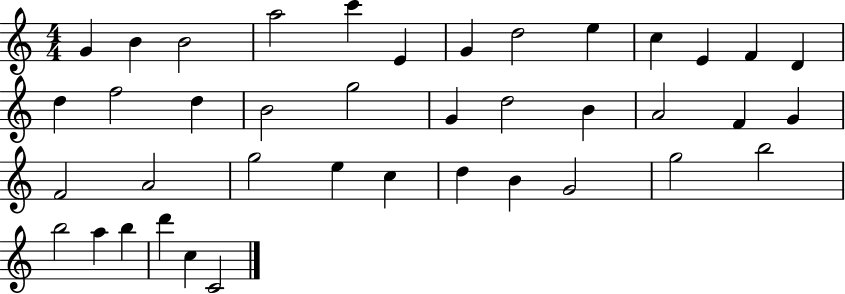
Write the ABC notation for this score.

X:1
T:
M:4/4
L:1/8
K:C
G2 B2 B4 | a4 c'2 E2 | G2 d4 e2 | c2 E2 F2 D2 |
d2 f4 d2 | B4 g4 | G2 d4 B2 | A4 F2 G2 |
F4 A4 | g4 e2 c2 | d2 B2 G4 | g4 b4 |
b4 a2 b2 | d'2 c2 C4 |]